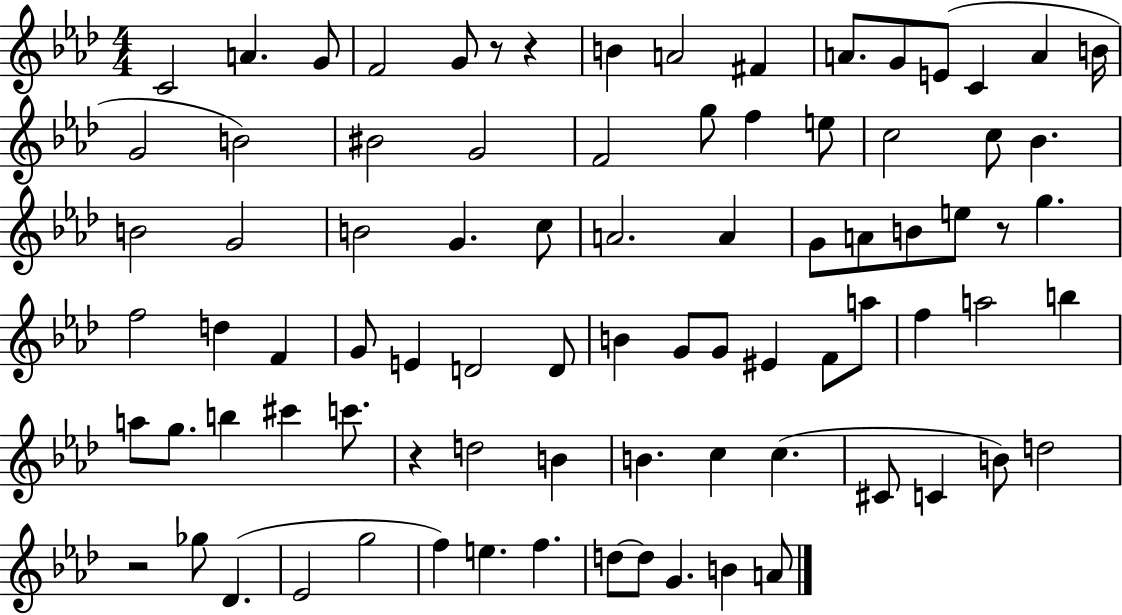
C4/h A4/q. G4/e F4/h G4/e R/e R/q B4/q A4/h F#4/q A4/e. G4/e E4/e C4/q A4/q B4/s G4/h B4/h B#4/h G4/h F4/h G5/e F5/q E5/e C5/h C5/e Bb4/q. B4/h G4/h B4/h G4/q. C5/e A4/h. A4/q G4/e A4/e B4/e E5/e R/e G5/q. F5/h D5/q F4/q G4/e E4/q D4/h D4/e B4/q G4/e G4/e E#4/q F4/e A5/e F5/q A5/h B5/q A5/e G5/e. B5/q C#6/q C6/e. R/q D5/h B4/q B4/q. C5/q C5/q. C#4/e C4/q B4/e D5/h R/h Gb5/e Db4/q. Eb4/h G5/h F5/q E5/q. F5/q. D5/e D5/e G4/q. B4/q A4/e